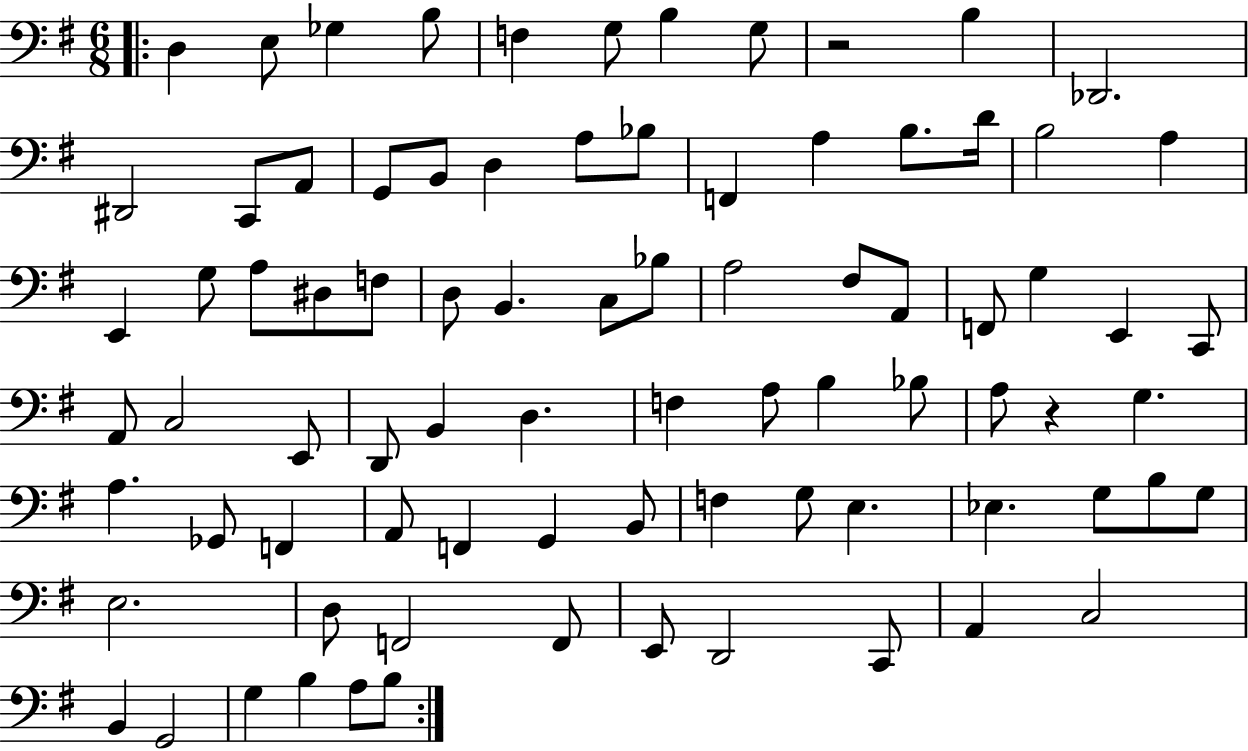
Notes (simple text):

D3/q E3/e Gb3/q B3/e F3/q G3/e B3/q G3/e R/h B3/q Db2/h. D#2/h C2/e A2/e G2/e B2/e D3/q A3/e Bb3/e F2/q A3/q B3/e. D4/s B3/h A3/q E2/q G3/e A3/e D#3/e F3/e D3/e B2/q. C3/e Bb3/e A3/h F#3/e A2/e F2/e G3/q E2/q C2/e A2/e C3/h E2/e D2/e B2/q D3/q. F3/q A3/e B3/q Bb3/e A3/e R/q G3/q. A3/q. Gb2/e F2/q A2/e F2/q G2/q B2/e F3/q G3/e E3/q. Eb3/q. G3/e B3/e G3/e E3/h. D3/e F2/h F2/e E2/e D2/h C2/e A2/q C3/h B2/q G2/h G3/q B3/q A3/e B3/e